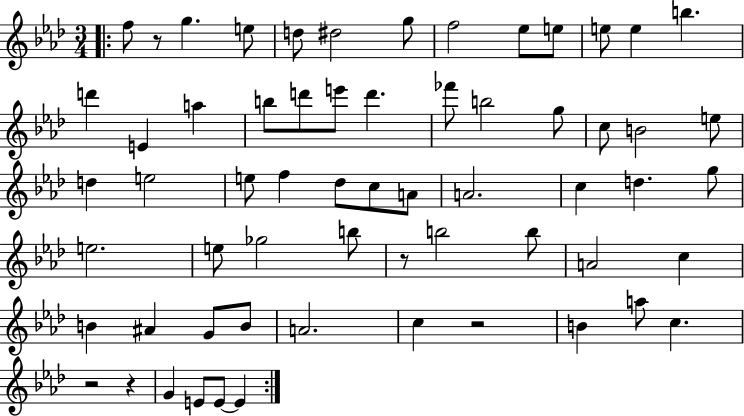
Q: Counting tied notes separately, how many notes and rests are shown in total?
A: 62